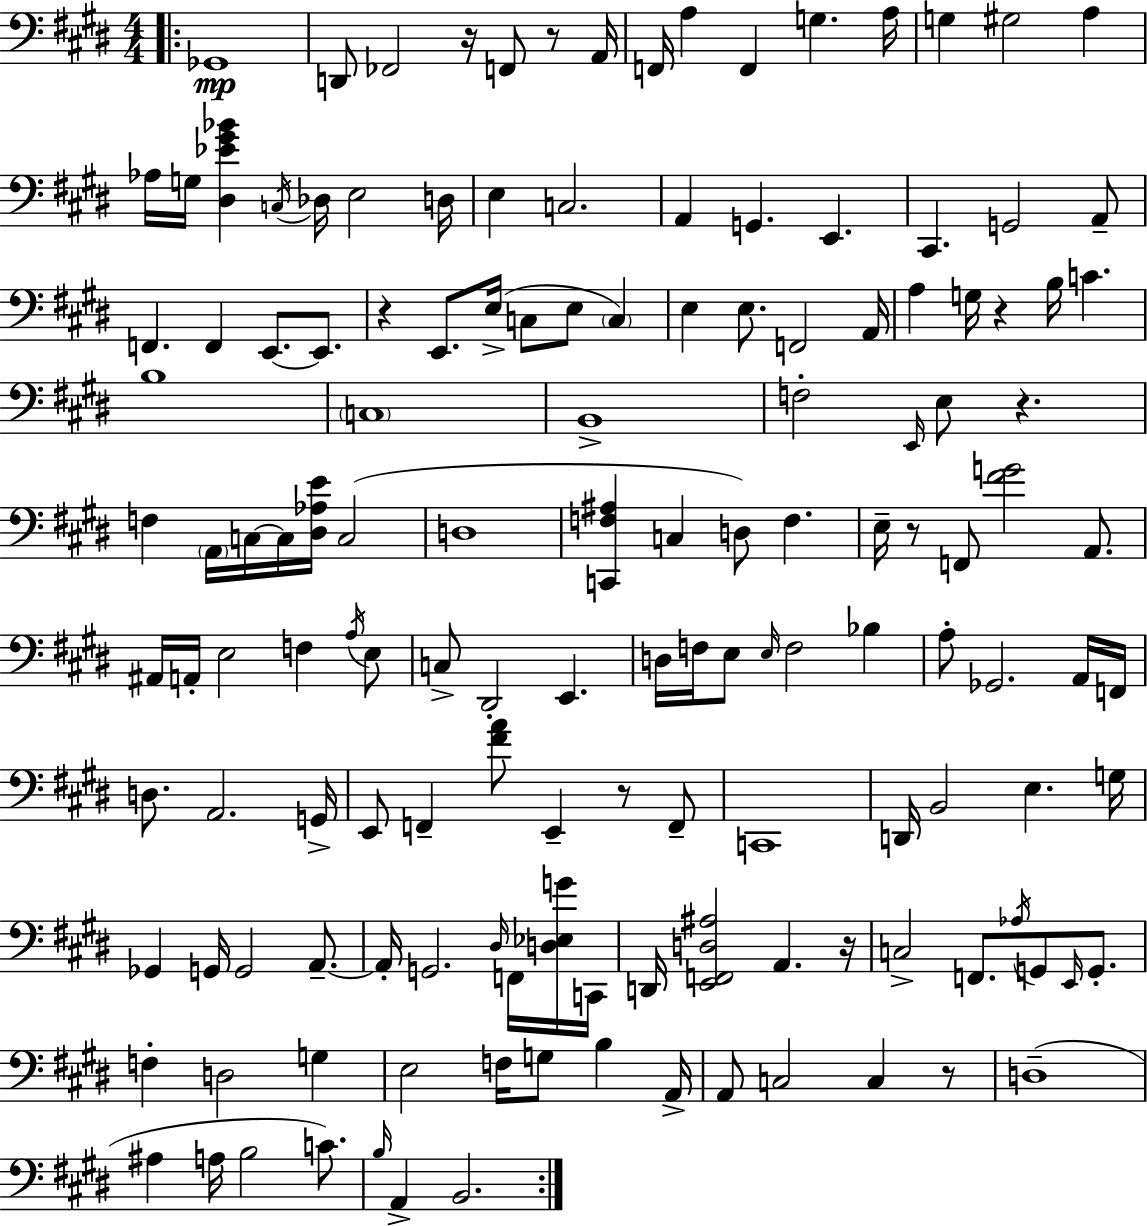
Gb2/w D2/e Fb2/h R/s F2/e R/e A2/s F2/s A3/q F2/q G3/q. A3/s G3/q G#3/h A3/q Ab3/s G3/s [D#3,Eb4,G#4,Bb4]/q {C3/s} Db3/s E3/h D3/s E3/q C3/h. A2/q G2/q. E2/q. C#2/q. G2/h A2/e F2/q. F2/q E2/e. E2/e. R/q E2/e. E3/s C3/e E3/e C3/q E3/q E3/e. F2/h A2/s A3/q G3/s R/q B3/s C4/q. B3/w C3/w B2/w F3/h {E2/s} E3/e R/q. F3/q A2/s C3/s C3/s [D#3,Ab3,E4]/s C3/h D3/w [C2,F3,A#3]/q C3/q D3/e F3/q. E3/s R/e F2/e [F#4,G4]/h A2/e. A#2/s A2/s E3/h F3/q {A3/s} E3/e C3/e D#2/h E2/q. D3/s F3/s E3/e {E3/s} F3/h Bb3/q A3/e Gb2/h. A2/s F2/s D3/e. A2/h. G2/s E2/e F2/q [F#4,A4]/e E2/q R/e F2/e C2/w D2/s B2/h E3/q. G3/s Gb2/q G2/s G2/h A2/e. A2/s G2/h. {D#3/s} F2/s [D3,Eb3,G4]/s C2/s D2/s [E2,F2,D3,A#3]/h A2/q. R/s C3/h F2/e. {Ab3/s} G2/e {E2/s} G2/e. F3/q D3/h G3/q E3/h F3/s G3/e B3/q A2/s A2/e C3/h C3/q R/e D3/w A#3/q A3/s B3/h C4/e. {B3/s} A2/q B2/h.